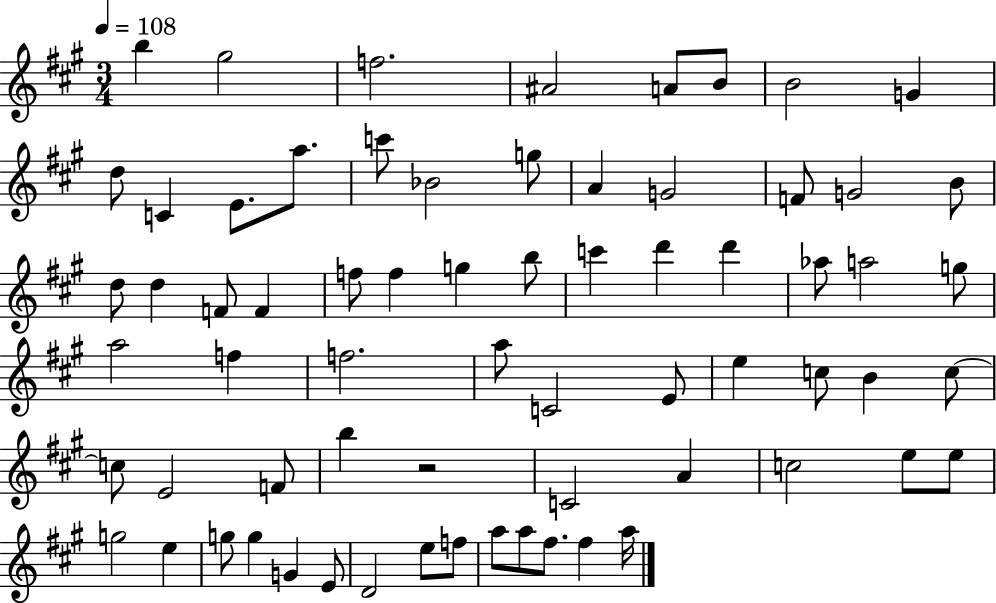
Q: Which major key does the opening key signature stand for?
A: A major